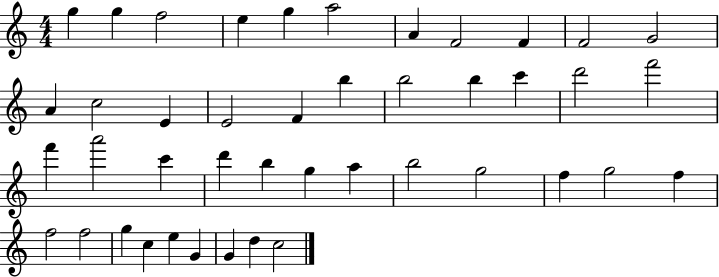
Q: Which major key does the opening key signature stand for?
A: C major